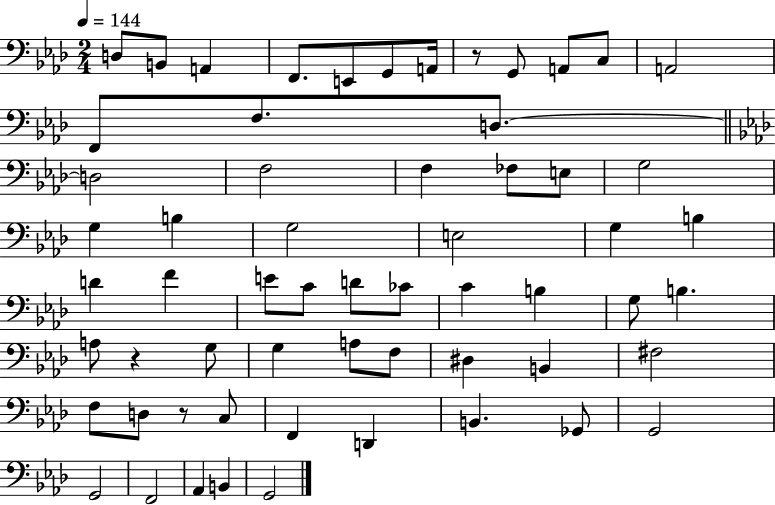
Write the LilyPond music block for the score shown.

{
  \clef bass
  \numericTimeSignature
  \time 2/4
  \key aes \major
  \tempo 4 = 144
  d8 b,8 a,4 | f,8. e,8 g,8 a,16 | r8 g,8 a,8 c8 | a,2 | \break f,8 f8. d8.~ | \bar "||" \break \key aes \major d2 | f2 | f4 fes8 e8 | g2 | \break g4 b4 | g2 | e2 | g4 b4 | \break d'4 f'4 | e'8 c'8 d'8 ces'8 | c'4 b4 | g8 b4. | \break a8 r4 g8 | g4 a8 f8 | dis4 b,4 | fis2 | \break f8 d8 r8 c8 | f,4 d,4 | b,4. ges,8 | g,2 | \break g,2 | f,2 | aes,4 b,4 | g,2 | \break \bar "|."
}